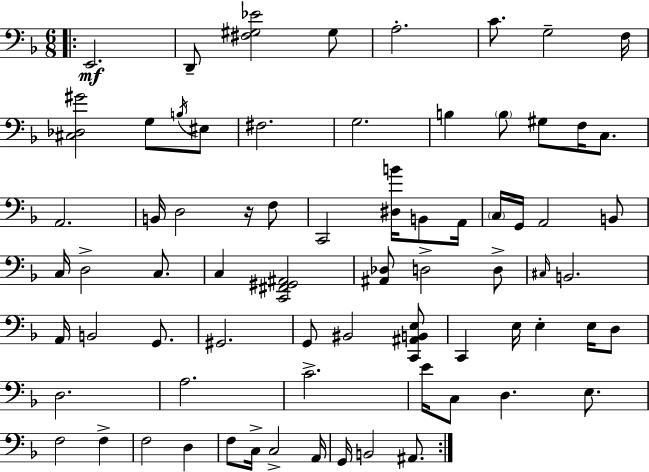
X:1
T:
M:6/8
L:1/8
K:F clef=bass
|: !mf!E,,6 | !tenuto!D,, [^F,^G,_E]4 ^G, | .A,6 | C3/2 !tenuto!G,4 F,/2 |
[^C,_D,^G]4 =G, {/=B,/2} ^E, | ^F,6 | G,6 | =B,2 =B, ^G, F,/2 C,3/2 |
A,,6 | =B,,/2 D,4 z/2 F, | C,,4 [^D,=B]/2 =B,, A,,/2 | C,/2 G,,/2 A,,4 =B,, |
C,/2 !accent!D,4 C,3/2 | C,2 [C,,^F,,^G,,^A,,]4 | [^A,,_D,] !accent!=D,4 !accent!=D, | {^C,/2} =B,,6 |
A,,/2 =B,,4 G,,3/2 | ^G,,6 | G,, ^B,,4 [C,,^A,,=B,,E,] | C,,2 E,/2 .E,2 E,/2 D, |
D,6 | A,6 | !accent!C6 | E/2 C, D,3 E,3/2 |
F,4 !accent!F,2 | F,4 D,2 | F, !accent!C,/2 !accent!C,4 A,,/2 | G,,/2 =B,,4 ^A,,3/2 :|